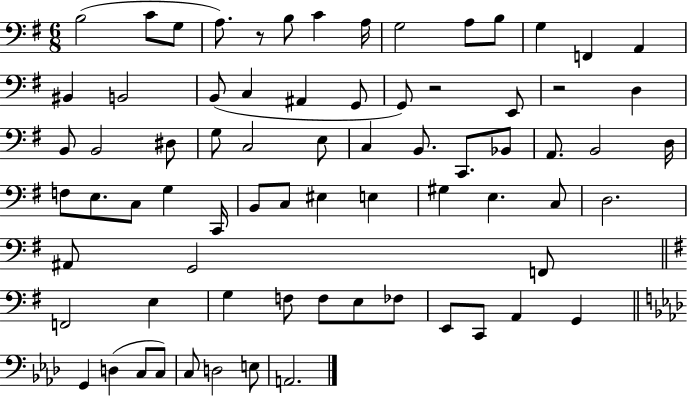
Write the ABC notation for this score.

X:1
T:
M:6/8
L:1/8
K:G clef=bass
(B,4 C G, | A,3/2) z B, C2 A,/2 | G,4 A, B, | G,2 =F,,2 A,,2 |
^B,,2 =B,,4 | (B,, C,2 ^A,,2 G,, | G,,) z4 E,, | z4 D,2 |
B,, B,,4 ^D, | G, C,4 E, | C,2 B,,3/2 C,,3/2 _B,, | A,,3/2 B,,4 D,/2 |
=F, E,3/2 C, G,2 C,,/2 | B,, C, ^E,2 =E,2 | ^G,2 E,3 C, | D,6 |
^A,, G,,4 =F,, ||
K:Em clef=bass
=F,,4 E,2 | G,2 =F, =F, E, _F, | E,, C,, A,,2 G,,2 ||
K:Ab clef=bass
G,,2 (=D,2 C, C,) | C, =D,4 =E, | =A,,6 |]